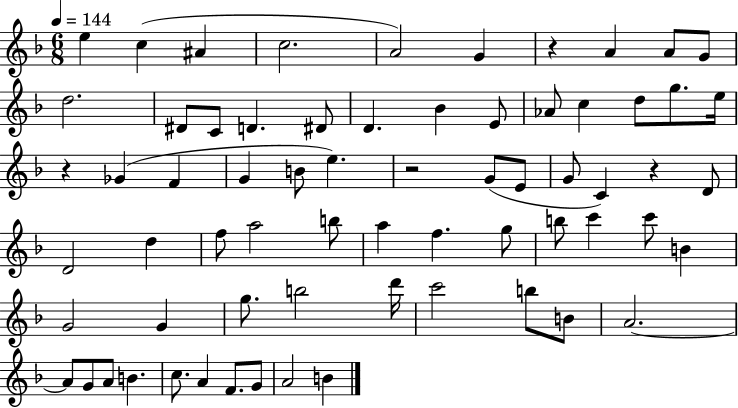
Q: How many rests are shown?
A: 4